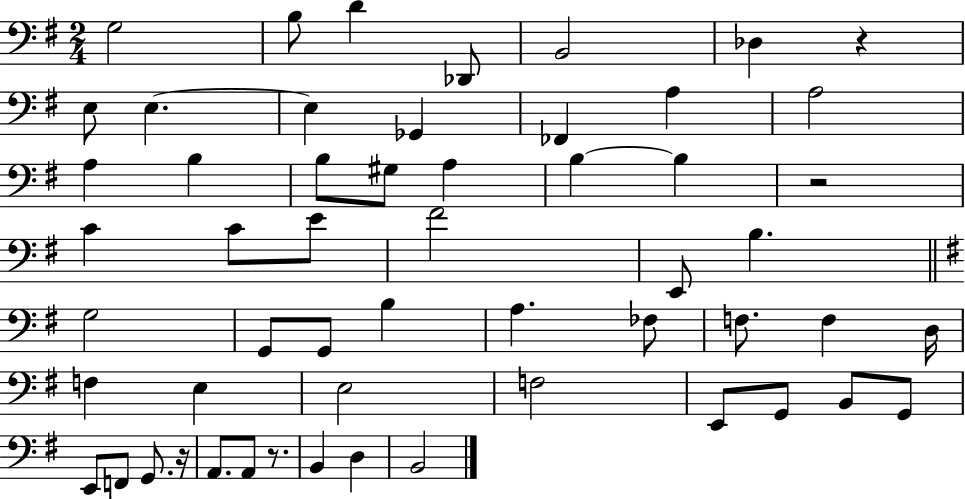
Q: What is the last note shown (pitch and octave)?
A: B2